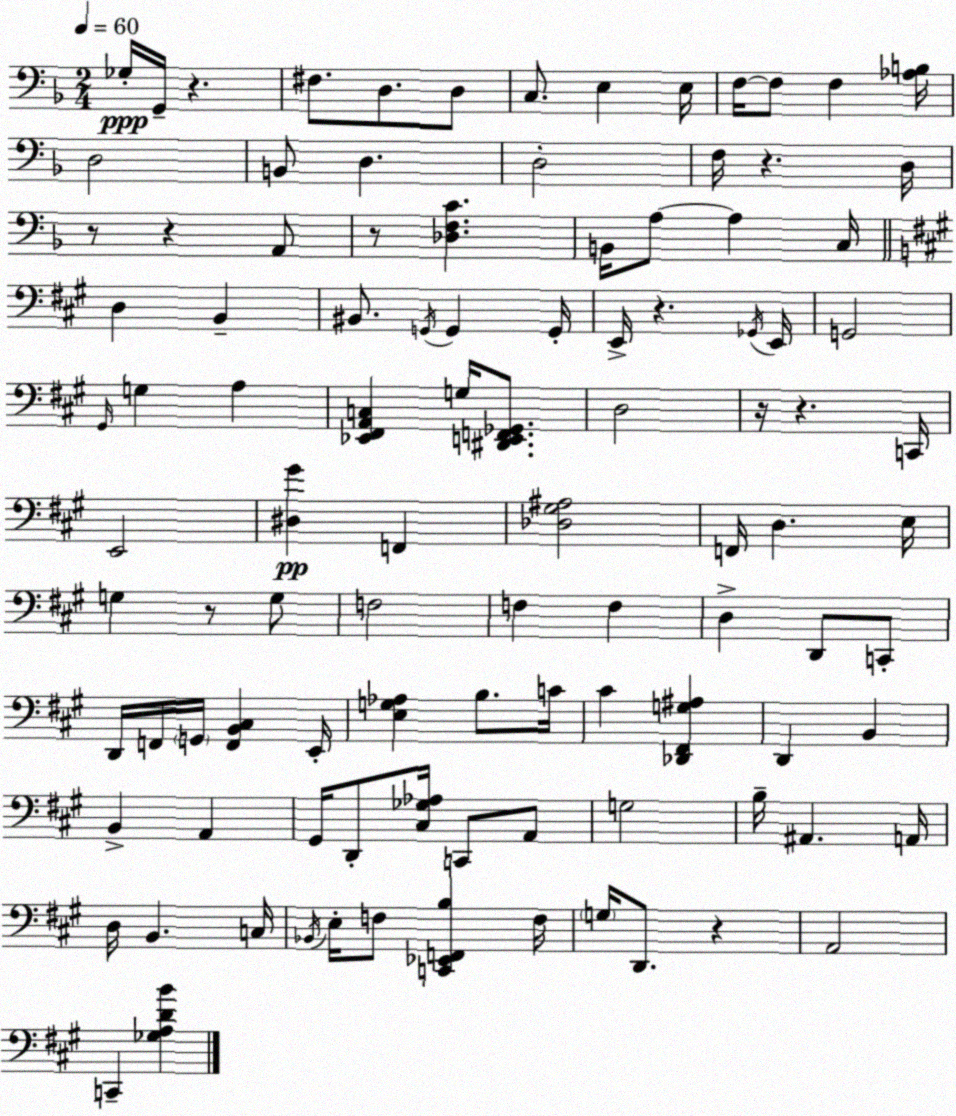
X:1
T:
M:2/4
L:1/8
Q:1/4=60
K:F clef=bass
!ppp!._G,/2 !tenuto!=G,,/2 z3 | ^F,3/2 D,3/2 D, | C,3/2 E,2 E,/2 | F,/2- F, F,2 [_A,=B,]/2 |
D,4 | =B,, D,3 | .D,4 | F,/2 z3 D,/2 |
z z2 A,, | z [_D,F,C]3 | =B,,/2 A,- A,2 C,/2 ||
K:A clef=bass
D,2 !tenuto!B,,2 | ^B,,3/2 {/=G,,/2} =G,,2 .=G,,/2 | !accent!E,,/2 z3 {/_G,,/2} E,,/2 | =G,,4 |
{G,,/2} =G,2 A,2 | [_E,,F,,A,,=C,]2 =G,/2 [^D,,=E,,=F,,_G,,]3/2 | D,4 | z/2 z3 =C,,/2 |
E,,4 | !pp![^D,G]2 =F,,2 | [_D,G,^A,]4 | =F,,/2 D,3 E,/2 |
=G,2 z =G, | =F,4 | =F,2 =F,2 | !accent!D,2 D,, .=C,, |
D,,/2 =F,,/2 =G,,/2 [=F,,B,,C,]2 .E,,/2 | [E,=G,_A,]2 B,3/2 =C/2 | C2 [_D,,F,,=G,^A,]2 | D,,2 B,,2 |
!accent!B,,2 A,,2 | G,,/2 .D,, [C,_G,_A,]/2 =C,, =A,, | =G,4 | !tenuto!B,/2 ^A,,3 =A,,/2 |
D,/2 B,,3 =C,/2 | {/_B,,/2} .E,/2 =F, [=C,,_E,,=F,,=B,]2 =F,/2 | =G,/2 D,,3/2 z2 | A,,4 |
!tenuto!=C,,2 [_G,A,DB]2 |]